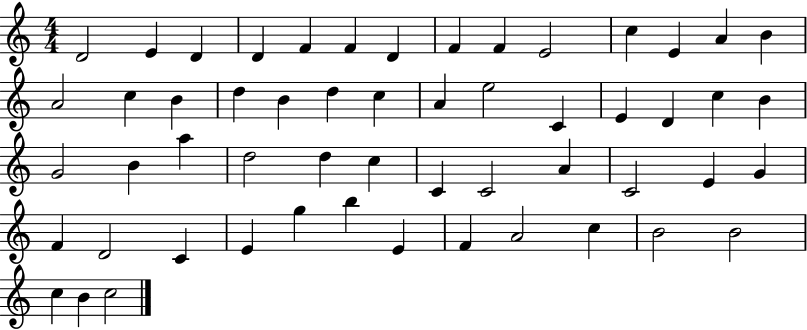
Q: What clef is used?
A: treble